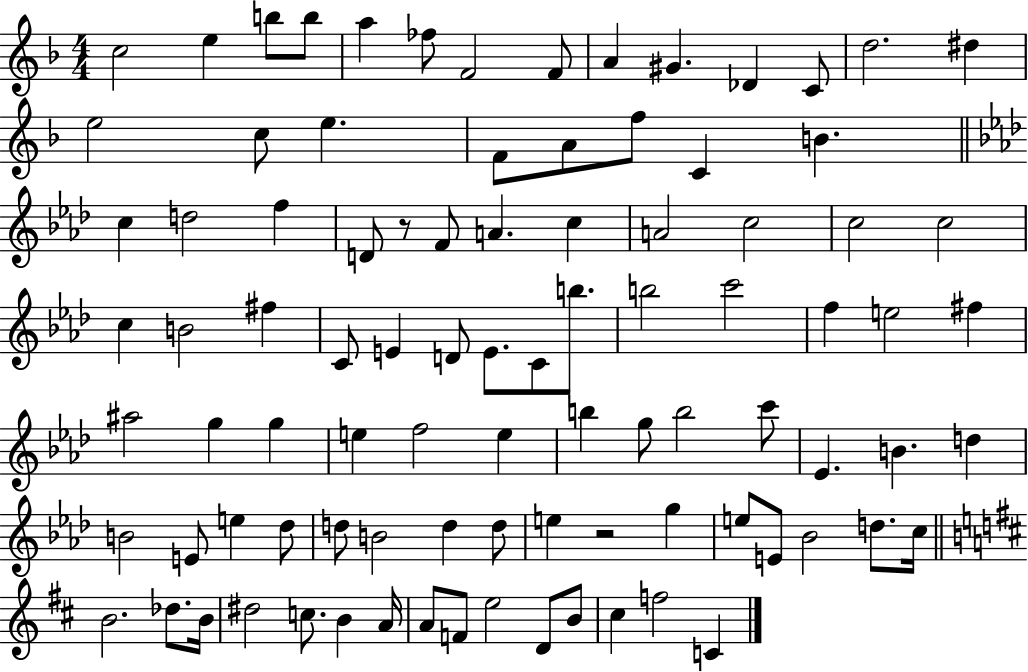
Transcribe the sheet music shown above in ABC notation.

X:1
T:
M:4/4
L:1/8
K:F
c4 e2 =b =b | a2 _f =F4 =F | A2 ^G3 _D2 C | d6 ^d2 |
e4 c e3 | F A f C2 =B3 ||
K:Fm
c2 =d4 f2 | =D z F =A3 c2 | =A4 c4 | c4 c4 |
c2 =B4 ^f2 | C =E2 =D =E3/2 C =b3/2 | =b4 c'4 | f2 =e4 ^f2 |
^a4 g2 g2 | =e2 f4 =e2 | =b2 g =b4 c' | E3 =B3 =d2 |
=B4 =E =e2 d | =d =B4 =d2 =d | =e2 z4 g2 | =e =E B4 =d3/2 c/2 ||
K:D
B6 _d3/2 B/2 | ^d4 =c3/2 B2 A/2 | A =F e4 D B | c2 =f4 =C2 |]